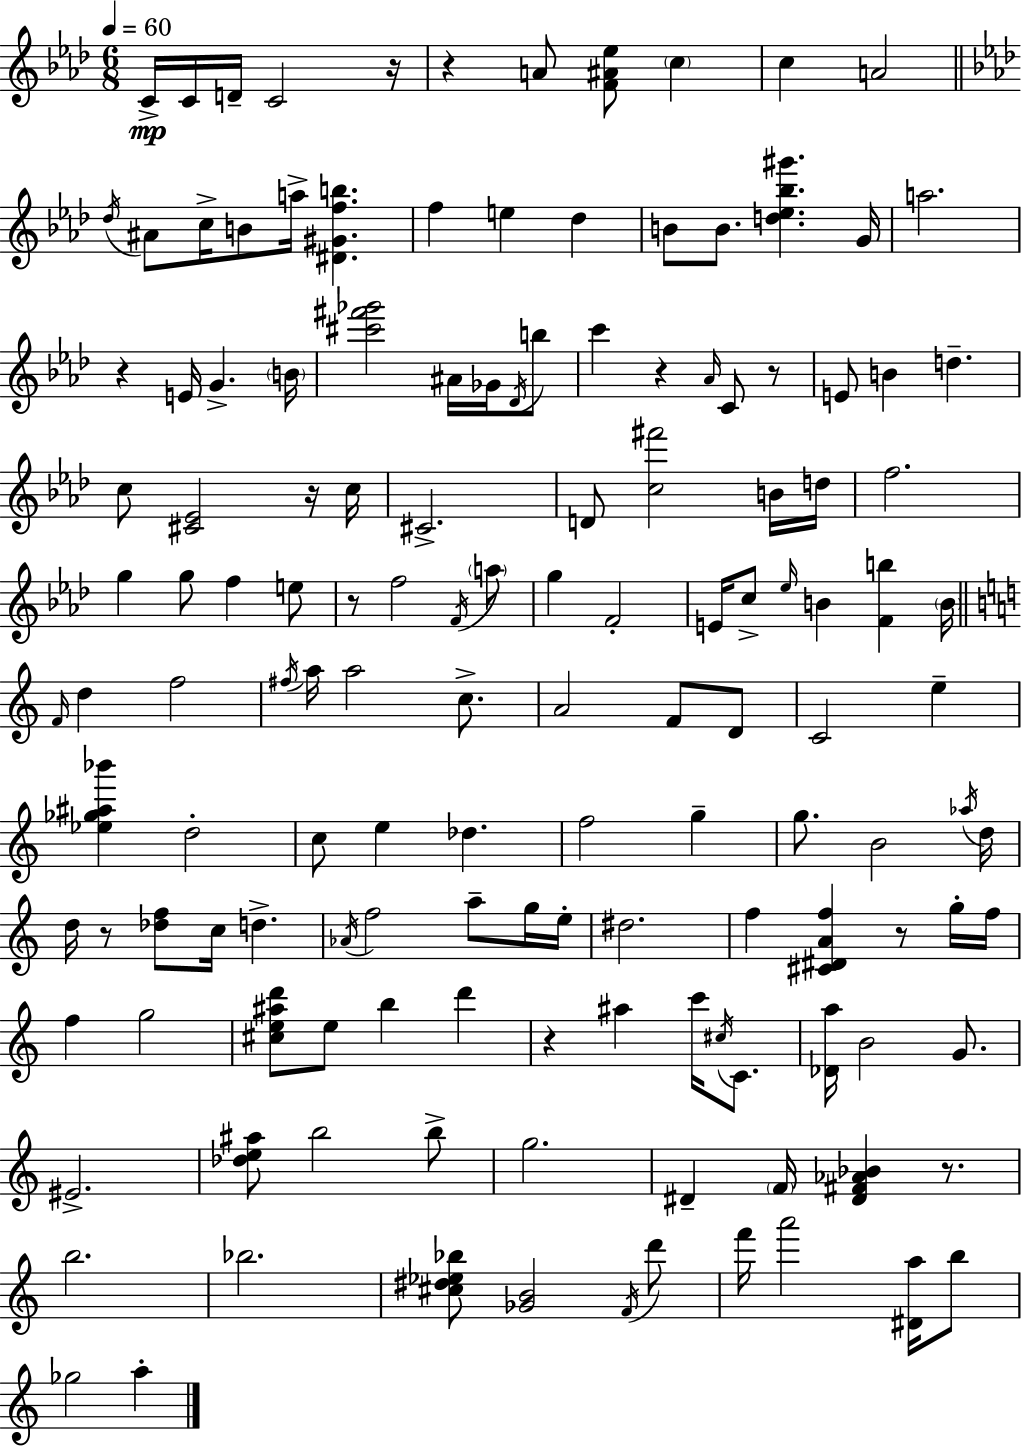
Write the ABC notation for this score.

X:1
T:
M:6/8
L:1/8
Q:1/4=60
K:Ab
!mp!!accent!C/2 C/2 !tenuto!=D/2 C4 z/2 | z2 =A [F^Ae] c2 | c2 =A4 ||
K:Ab
{/d/2} ^A !accent!c/2 =B !accent!=a/2 [^D^Gf=b]3 | f2 =e2 d2 | =B =B3/2 [=de_b^g']3 =G/2 | =a6 |
z2 =E/2 !accent!G3 =B/2 | [^c'^f'_g']4 ^A/2 _G/2 {/D/2} =b | c'2 z2 {A/2} C z | =E =B2 !tenuto!=d3 |
c [^CE]4 z/2 =c/2 | !accent!^C6 | =D [c^f']4 =B/2 =d/2 | f6 |
g2 g f2 =e | z f4 {/F/2} =a | g2 .F4 | =E/2 !accent!c {_e/2} =B2 [F=b]2 =B/2 ||
K:Am
{F/2} d2 f4 | {/^f/2} a/2 a4 !accent!c3/2 | A4 F D | C4 !tenuto!e2 |
[_e_g^a_b']2 .d4 | c e2 _d3 | f4 !tenuto!g2 | g3/2 B4 {/_a/2} d/2 |
d/2 z [_df] c/2 !accent!=d3 | {/_A/2} f4 !tenuto!=a g/2 .e/2 | ^d6 | f2 [^C^DAf]2 z .g/2 f/2 |
f2 g4 | [^ce^ad'] e b2 d'2 | z2 ^a2 c'/2 {/^c/2} =C3/2 | [_Da]/2 B4 G3/2 |
!accent!^E6 | [_de^a] b4 !accent!b | g6 | !tenuto!^D2 F/2 [^D^F_A_B]2 z3/2 |
b6 | _b6 | [^c^d_e_b] [_G=B]4 {/F/2} =d' | f'/2 a'4 [^Da]/2 b |
_g4 .a2 |]